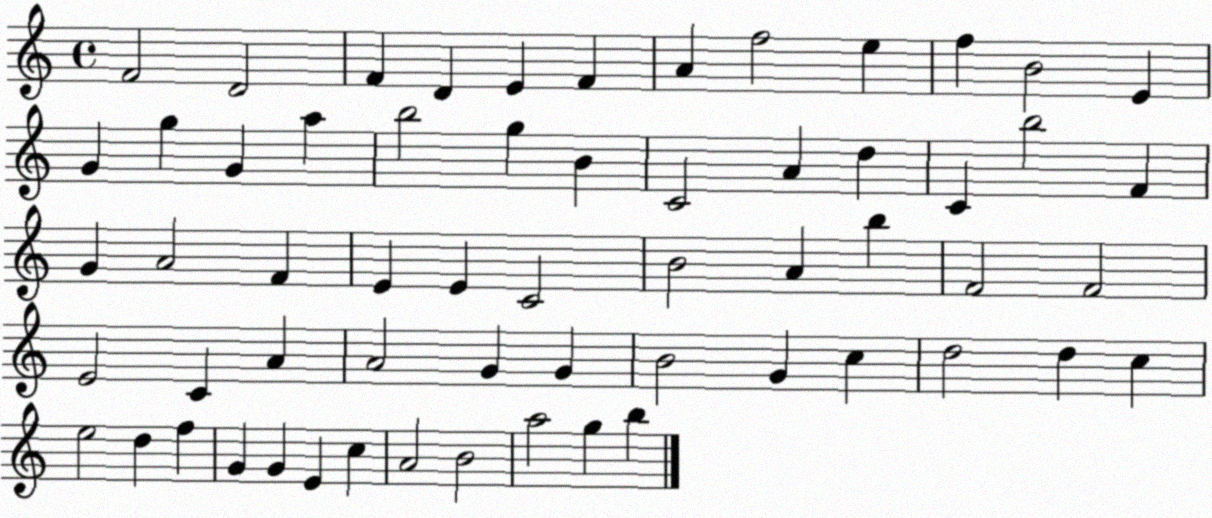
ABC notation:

X:1
T:
M:C
L:1/8
K:C
F4 D4 | F2 D2 E2 F2 | A2 f4 e2 | f2 B4 E2 |
G2 g2 G2 a2 | b4 g2 B2 | C4 A2 d2 | C2 b4 F2 |
G2 A4 F2 | E2 E2 C4 | B4 A2 b2 | F4 F4 |
E4 C2 A2 | A4 G2 G2 | B4 G2 c2 | d4 d2 c2 |
e4 d2 f2 | G2 G2 E2 c2 | A4 B4 | a4 g2 b2 |]